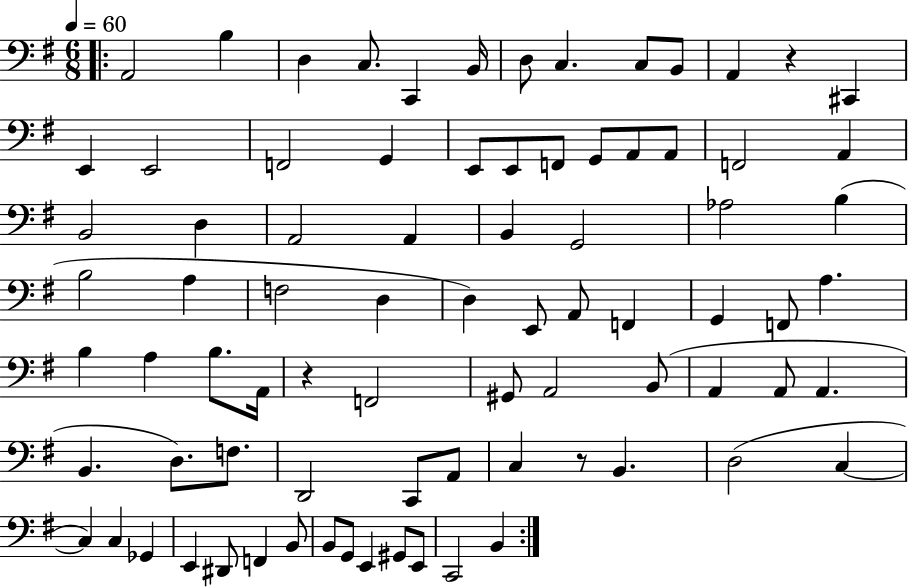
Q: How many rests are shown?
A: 3